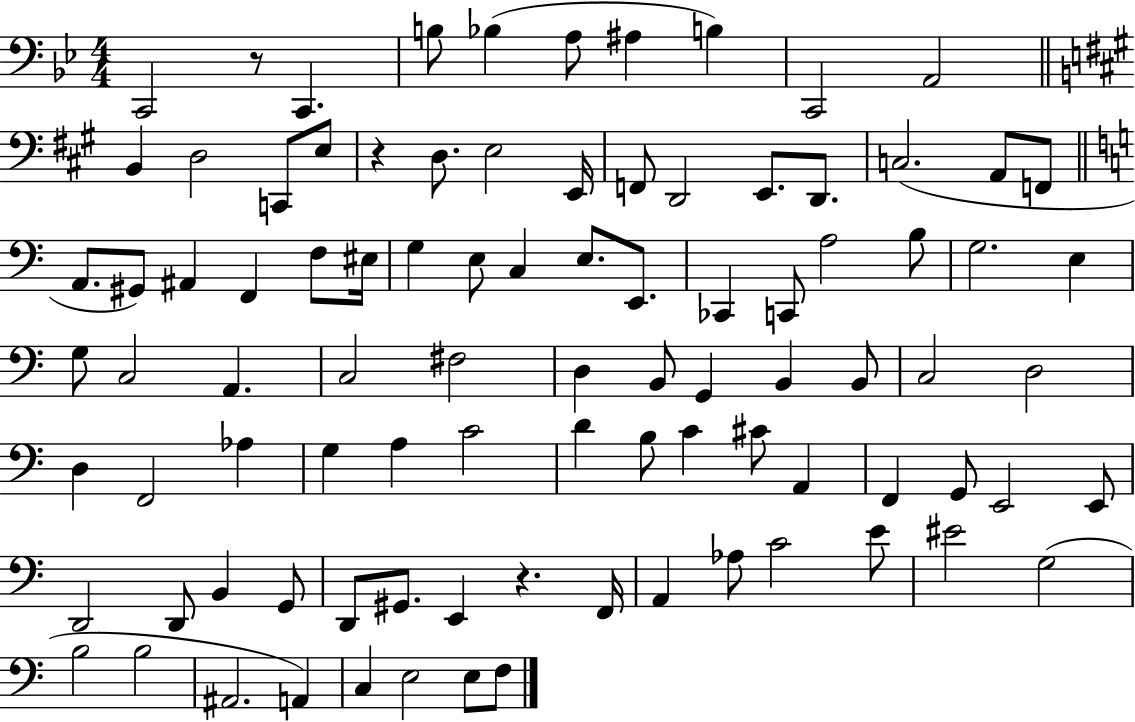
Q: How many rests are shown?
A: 3